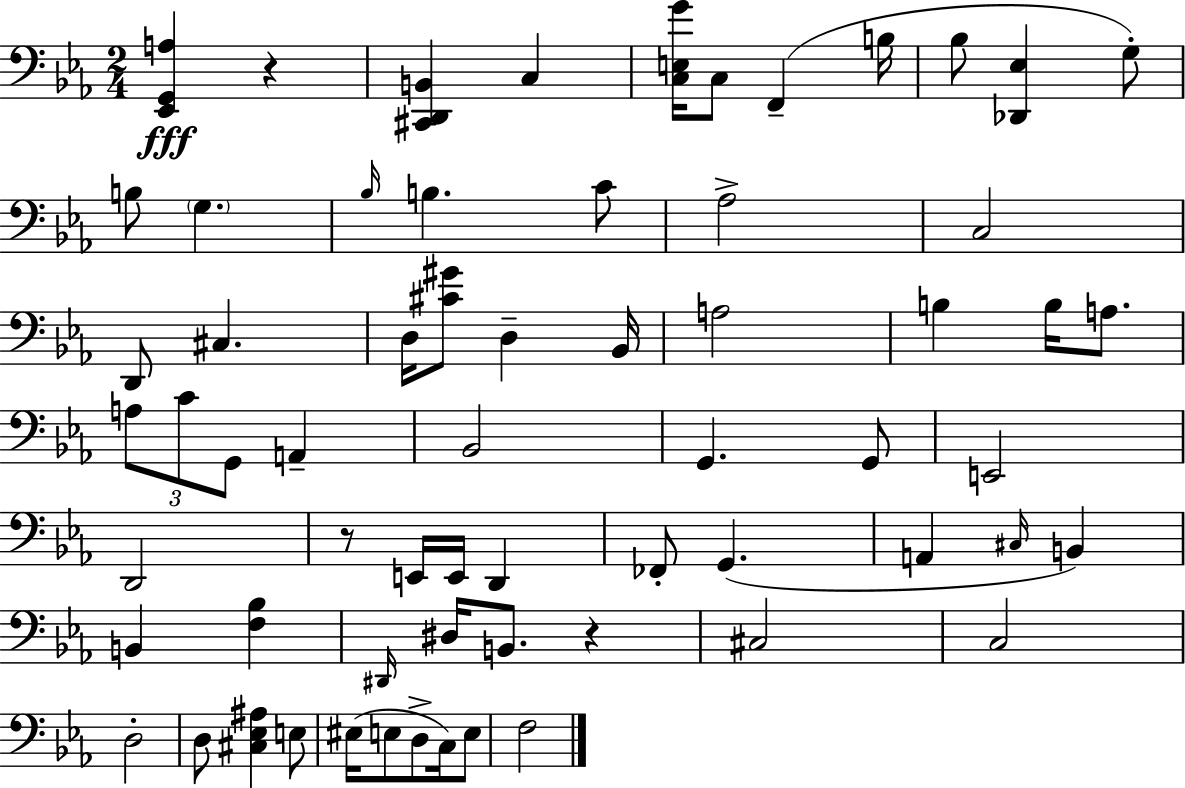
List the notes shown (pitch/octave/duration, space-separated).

[Eb2,G2,A3]/q R/q [C#2,D2,B2]/q C3/q [C3,E3,G4]/s C3/e F2/q B3/s Bb3/e [Db2,Eb3]/q G3/e B3/e G3/q. {Bb3/s} B3/q. C4/e Ab3/h C3/h D2/e C#3/q. D3/s [C#4,G#4]/e D3/q Bb2/s A3/h B3/q B3/s A3/e. 3(A3/e C4/e G2/e) A2/q Bb2/h G2/q. G2/e E2/h D2/h R/e E2/s E2/s D2/q Fb2/e G2/q. A2/q {C#3/s} B2/q B2/q [F3,Bb3]/q {D#2/s} D#3/s B2/e. R/q C#3/h C3/h D3/h D3/e [C#3,Eb3,A#3]/q E3/e E#3/s E3/e D3/e C3/s E3/e F3/h